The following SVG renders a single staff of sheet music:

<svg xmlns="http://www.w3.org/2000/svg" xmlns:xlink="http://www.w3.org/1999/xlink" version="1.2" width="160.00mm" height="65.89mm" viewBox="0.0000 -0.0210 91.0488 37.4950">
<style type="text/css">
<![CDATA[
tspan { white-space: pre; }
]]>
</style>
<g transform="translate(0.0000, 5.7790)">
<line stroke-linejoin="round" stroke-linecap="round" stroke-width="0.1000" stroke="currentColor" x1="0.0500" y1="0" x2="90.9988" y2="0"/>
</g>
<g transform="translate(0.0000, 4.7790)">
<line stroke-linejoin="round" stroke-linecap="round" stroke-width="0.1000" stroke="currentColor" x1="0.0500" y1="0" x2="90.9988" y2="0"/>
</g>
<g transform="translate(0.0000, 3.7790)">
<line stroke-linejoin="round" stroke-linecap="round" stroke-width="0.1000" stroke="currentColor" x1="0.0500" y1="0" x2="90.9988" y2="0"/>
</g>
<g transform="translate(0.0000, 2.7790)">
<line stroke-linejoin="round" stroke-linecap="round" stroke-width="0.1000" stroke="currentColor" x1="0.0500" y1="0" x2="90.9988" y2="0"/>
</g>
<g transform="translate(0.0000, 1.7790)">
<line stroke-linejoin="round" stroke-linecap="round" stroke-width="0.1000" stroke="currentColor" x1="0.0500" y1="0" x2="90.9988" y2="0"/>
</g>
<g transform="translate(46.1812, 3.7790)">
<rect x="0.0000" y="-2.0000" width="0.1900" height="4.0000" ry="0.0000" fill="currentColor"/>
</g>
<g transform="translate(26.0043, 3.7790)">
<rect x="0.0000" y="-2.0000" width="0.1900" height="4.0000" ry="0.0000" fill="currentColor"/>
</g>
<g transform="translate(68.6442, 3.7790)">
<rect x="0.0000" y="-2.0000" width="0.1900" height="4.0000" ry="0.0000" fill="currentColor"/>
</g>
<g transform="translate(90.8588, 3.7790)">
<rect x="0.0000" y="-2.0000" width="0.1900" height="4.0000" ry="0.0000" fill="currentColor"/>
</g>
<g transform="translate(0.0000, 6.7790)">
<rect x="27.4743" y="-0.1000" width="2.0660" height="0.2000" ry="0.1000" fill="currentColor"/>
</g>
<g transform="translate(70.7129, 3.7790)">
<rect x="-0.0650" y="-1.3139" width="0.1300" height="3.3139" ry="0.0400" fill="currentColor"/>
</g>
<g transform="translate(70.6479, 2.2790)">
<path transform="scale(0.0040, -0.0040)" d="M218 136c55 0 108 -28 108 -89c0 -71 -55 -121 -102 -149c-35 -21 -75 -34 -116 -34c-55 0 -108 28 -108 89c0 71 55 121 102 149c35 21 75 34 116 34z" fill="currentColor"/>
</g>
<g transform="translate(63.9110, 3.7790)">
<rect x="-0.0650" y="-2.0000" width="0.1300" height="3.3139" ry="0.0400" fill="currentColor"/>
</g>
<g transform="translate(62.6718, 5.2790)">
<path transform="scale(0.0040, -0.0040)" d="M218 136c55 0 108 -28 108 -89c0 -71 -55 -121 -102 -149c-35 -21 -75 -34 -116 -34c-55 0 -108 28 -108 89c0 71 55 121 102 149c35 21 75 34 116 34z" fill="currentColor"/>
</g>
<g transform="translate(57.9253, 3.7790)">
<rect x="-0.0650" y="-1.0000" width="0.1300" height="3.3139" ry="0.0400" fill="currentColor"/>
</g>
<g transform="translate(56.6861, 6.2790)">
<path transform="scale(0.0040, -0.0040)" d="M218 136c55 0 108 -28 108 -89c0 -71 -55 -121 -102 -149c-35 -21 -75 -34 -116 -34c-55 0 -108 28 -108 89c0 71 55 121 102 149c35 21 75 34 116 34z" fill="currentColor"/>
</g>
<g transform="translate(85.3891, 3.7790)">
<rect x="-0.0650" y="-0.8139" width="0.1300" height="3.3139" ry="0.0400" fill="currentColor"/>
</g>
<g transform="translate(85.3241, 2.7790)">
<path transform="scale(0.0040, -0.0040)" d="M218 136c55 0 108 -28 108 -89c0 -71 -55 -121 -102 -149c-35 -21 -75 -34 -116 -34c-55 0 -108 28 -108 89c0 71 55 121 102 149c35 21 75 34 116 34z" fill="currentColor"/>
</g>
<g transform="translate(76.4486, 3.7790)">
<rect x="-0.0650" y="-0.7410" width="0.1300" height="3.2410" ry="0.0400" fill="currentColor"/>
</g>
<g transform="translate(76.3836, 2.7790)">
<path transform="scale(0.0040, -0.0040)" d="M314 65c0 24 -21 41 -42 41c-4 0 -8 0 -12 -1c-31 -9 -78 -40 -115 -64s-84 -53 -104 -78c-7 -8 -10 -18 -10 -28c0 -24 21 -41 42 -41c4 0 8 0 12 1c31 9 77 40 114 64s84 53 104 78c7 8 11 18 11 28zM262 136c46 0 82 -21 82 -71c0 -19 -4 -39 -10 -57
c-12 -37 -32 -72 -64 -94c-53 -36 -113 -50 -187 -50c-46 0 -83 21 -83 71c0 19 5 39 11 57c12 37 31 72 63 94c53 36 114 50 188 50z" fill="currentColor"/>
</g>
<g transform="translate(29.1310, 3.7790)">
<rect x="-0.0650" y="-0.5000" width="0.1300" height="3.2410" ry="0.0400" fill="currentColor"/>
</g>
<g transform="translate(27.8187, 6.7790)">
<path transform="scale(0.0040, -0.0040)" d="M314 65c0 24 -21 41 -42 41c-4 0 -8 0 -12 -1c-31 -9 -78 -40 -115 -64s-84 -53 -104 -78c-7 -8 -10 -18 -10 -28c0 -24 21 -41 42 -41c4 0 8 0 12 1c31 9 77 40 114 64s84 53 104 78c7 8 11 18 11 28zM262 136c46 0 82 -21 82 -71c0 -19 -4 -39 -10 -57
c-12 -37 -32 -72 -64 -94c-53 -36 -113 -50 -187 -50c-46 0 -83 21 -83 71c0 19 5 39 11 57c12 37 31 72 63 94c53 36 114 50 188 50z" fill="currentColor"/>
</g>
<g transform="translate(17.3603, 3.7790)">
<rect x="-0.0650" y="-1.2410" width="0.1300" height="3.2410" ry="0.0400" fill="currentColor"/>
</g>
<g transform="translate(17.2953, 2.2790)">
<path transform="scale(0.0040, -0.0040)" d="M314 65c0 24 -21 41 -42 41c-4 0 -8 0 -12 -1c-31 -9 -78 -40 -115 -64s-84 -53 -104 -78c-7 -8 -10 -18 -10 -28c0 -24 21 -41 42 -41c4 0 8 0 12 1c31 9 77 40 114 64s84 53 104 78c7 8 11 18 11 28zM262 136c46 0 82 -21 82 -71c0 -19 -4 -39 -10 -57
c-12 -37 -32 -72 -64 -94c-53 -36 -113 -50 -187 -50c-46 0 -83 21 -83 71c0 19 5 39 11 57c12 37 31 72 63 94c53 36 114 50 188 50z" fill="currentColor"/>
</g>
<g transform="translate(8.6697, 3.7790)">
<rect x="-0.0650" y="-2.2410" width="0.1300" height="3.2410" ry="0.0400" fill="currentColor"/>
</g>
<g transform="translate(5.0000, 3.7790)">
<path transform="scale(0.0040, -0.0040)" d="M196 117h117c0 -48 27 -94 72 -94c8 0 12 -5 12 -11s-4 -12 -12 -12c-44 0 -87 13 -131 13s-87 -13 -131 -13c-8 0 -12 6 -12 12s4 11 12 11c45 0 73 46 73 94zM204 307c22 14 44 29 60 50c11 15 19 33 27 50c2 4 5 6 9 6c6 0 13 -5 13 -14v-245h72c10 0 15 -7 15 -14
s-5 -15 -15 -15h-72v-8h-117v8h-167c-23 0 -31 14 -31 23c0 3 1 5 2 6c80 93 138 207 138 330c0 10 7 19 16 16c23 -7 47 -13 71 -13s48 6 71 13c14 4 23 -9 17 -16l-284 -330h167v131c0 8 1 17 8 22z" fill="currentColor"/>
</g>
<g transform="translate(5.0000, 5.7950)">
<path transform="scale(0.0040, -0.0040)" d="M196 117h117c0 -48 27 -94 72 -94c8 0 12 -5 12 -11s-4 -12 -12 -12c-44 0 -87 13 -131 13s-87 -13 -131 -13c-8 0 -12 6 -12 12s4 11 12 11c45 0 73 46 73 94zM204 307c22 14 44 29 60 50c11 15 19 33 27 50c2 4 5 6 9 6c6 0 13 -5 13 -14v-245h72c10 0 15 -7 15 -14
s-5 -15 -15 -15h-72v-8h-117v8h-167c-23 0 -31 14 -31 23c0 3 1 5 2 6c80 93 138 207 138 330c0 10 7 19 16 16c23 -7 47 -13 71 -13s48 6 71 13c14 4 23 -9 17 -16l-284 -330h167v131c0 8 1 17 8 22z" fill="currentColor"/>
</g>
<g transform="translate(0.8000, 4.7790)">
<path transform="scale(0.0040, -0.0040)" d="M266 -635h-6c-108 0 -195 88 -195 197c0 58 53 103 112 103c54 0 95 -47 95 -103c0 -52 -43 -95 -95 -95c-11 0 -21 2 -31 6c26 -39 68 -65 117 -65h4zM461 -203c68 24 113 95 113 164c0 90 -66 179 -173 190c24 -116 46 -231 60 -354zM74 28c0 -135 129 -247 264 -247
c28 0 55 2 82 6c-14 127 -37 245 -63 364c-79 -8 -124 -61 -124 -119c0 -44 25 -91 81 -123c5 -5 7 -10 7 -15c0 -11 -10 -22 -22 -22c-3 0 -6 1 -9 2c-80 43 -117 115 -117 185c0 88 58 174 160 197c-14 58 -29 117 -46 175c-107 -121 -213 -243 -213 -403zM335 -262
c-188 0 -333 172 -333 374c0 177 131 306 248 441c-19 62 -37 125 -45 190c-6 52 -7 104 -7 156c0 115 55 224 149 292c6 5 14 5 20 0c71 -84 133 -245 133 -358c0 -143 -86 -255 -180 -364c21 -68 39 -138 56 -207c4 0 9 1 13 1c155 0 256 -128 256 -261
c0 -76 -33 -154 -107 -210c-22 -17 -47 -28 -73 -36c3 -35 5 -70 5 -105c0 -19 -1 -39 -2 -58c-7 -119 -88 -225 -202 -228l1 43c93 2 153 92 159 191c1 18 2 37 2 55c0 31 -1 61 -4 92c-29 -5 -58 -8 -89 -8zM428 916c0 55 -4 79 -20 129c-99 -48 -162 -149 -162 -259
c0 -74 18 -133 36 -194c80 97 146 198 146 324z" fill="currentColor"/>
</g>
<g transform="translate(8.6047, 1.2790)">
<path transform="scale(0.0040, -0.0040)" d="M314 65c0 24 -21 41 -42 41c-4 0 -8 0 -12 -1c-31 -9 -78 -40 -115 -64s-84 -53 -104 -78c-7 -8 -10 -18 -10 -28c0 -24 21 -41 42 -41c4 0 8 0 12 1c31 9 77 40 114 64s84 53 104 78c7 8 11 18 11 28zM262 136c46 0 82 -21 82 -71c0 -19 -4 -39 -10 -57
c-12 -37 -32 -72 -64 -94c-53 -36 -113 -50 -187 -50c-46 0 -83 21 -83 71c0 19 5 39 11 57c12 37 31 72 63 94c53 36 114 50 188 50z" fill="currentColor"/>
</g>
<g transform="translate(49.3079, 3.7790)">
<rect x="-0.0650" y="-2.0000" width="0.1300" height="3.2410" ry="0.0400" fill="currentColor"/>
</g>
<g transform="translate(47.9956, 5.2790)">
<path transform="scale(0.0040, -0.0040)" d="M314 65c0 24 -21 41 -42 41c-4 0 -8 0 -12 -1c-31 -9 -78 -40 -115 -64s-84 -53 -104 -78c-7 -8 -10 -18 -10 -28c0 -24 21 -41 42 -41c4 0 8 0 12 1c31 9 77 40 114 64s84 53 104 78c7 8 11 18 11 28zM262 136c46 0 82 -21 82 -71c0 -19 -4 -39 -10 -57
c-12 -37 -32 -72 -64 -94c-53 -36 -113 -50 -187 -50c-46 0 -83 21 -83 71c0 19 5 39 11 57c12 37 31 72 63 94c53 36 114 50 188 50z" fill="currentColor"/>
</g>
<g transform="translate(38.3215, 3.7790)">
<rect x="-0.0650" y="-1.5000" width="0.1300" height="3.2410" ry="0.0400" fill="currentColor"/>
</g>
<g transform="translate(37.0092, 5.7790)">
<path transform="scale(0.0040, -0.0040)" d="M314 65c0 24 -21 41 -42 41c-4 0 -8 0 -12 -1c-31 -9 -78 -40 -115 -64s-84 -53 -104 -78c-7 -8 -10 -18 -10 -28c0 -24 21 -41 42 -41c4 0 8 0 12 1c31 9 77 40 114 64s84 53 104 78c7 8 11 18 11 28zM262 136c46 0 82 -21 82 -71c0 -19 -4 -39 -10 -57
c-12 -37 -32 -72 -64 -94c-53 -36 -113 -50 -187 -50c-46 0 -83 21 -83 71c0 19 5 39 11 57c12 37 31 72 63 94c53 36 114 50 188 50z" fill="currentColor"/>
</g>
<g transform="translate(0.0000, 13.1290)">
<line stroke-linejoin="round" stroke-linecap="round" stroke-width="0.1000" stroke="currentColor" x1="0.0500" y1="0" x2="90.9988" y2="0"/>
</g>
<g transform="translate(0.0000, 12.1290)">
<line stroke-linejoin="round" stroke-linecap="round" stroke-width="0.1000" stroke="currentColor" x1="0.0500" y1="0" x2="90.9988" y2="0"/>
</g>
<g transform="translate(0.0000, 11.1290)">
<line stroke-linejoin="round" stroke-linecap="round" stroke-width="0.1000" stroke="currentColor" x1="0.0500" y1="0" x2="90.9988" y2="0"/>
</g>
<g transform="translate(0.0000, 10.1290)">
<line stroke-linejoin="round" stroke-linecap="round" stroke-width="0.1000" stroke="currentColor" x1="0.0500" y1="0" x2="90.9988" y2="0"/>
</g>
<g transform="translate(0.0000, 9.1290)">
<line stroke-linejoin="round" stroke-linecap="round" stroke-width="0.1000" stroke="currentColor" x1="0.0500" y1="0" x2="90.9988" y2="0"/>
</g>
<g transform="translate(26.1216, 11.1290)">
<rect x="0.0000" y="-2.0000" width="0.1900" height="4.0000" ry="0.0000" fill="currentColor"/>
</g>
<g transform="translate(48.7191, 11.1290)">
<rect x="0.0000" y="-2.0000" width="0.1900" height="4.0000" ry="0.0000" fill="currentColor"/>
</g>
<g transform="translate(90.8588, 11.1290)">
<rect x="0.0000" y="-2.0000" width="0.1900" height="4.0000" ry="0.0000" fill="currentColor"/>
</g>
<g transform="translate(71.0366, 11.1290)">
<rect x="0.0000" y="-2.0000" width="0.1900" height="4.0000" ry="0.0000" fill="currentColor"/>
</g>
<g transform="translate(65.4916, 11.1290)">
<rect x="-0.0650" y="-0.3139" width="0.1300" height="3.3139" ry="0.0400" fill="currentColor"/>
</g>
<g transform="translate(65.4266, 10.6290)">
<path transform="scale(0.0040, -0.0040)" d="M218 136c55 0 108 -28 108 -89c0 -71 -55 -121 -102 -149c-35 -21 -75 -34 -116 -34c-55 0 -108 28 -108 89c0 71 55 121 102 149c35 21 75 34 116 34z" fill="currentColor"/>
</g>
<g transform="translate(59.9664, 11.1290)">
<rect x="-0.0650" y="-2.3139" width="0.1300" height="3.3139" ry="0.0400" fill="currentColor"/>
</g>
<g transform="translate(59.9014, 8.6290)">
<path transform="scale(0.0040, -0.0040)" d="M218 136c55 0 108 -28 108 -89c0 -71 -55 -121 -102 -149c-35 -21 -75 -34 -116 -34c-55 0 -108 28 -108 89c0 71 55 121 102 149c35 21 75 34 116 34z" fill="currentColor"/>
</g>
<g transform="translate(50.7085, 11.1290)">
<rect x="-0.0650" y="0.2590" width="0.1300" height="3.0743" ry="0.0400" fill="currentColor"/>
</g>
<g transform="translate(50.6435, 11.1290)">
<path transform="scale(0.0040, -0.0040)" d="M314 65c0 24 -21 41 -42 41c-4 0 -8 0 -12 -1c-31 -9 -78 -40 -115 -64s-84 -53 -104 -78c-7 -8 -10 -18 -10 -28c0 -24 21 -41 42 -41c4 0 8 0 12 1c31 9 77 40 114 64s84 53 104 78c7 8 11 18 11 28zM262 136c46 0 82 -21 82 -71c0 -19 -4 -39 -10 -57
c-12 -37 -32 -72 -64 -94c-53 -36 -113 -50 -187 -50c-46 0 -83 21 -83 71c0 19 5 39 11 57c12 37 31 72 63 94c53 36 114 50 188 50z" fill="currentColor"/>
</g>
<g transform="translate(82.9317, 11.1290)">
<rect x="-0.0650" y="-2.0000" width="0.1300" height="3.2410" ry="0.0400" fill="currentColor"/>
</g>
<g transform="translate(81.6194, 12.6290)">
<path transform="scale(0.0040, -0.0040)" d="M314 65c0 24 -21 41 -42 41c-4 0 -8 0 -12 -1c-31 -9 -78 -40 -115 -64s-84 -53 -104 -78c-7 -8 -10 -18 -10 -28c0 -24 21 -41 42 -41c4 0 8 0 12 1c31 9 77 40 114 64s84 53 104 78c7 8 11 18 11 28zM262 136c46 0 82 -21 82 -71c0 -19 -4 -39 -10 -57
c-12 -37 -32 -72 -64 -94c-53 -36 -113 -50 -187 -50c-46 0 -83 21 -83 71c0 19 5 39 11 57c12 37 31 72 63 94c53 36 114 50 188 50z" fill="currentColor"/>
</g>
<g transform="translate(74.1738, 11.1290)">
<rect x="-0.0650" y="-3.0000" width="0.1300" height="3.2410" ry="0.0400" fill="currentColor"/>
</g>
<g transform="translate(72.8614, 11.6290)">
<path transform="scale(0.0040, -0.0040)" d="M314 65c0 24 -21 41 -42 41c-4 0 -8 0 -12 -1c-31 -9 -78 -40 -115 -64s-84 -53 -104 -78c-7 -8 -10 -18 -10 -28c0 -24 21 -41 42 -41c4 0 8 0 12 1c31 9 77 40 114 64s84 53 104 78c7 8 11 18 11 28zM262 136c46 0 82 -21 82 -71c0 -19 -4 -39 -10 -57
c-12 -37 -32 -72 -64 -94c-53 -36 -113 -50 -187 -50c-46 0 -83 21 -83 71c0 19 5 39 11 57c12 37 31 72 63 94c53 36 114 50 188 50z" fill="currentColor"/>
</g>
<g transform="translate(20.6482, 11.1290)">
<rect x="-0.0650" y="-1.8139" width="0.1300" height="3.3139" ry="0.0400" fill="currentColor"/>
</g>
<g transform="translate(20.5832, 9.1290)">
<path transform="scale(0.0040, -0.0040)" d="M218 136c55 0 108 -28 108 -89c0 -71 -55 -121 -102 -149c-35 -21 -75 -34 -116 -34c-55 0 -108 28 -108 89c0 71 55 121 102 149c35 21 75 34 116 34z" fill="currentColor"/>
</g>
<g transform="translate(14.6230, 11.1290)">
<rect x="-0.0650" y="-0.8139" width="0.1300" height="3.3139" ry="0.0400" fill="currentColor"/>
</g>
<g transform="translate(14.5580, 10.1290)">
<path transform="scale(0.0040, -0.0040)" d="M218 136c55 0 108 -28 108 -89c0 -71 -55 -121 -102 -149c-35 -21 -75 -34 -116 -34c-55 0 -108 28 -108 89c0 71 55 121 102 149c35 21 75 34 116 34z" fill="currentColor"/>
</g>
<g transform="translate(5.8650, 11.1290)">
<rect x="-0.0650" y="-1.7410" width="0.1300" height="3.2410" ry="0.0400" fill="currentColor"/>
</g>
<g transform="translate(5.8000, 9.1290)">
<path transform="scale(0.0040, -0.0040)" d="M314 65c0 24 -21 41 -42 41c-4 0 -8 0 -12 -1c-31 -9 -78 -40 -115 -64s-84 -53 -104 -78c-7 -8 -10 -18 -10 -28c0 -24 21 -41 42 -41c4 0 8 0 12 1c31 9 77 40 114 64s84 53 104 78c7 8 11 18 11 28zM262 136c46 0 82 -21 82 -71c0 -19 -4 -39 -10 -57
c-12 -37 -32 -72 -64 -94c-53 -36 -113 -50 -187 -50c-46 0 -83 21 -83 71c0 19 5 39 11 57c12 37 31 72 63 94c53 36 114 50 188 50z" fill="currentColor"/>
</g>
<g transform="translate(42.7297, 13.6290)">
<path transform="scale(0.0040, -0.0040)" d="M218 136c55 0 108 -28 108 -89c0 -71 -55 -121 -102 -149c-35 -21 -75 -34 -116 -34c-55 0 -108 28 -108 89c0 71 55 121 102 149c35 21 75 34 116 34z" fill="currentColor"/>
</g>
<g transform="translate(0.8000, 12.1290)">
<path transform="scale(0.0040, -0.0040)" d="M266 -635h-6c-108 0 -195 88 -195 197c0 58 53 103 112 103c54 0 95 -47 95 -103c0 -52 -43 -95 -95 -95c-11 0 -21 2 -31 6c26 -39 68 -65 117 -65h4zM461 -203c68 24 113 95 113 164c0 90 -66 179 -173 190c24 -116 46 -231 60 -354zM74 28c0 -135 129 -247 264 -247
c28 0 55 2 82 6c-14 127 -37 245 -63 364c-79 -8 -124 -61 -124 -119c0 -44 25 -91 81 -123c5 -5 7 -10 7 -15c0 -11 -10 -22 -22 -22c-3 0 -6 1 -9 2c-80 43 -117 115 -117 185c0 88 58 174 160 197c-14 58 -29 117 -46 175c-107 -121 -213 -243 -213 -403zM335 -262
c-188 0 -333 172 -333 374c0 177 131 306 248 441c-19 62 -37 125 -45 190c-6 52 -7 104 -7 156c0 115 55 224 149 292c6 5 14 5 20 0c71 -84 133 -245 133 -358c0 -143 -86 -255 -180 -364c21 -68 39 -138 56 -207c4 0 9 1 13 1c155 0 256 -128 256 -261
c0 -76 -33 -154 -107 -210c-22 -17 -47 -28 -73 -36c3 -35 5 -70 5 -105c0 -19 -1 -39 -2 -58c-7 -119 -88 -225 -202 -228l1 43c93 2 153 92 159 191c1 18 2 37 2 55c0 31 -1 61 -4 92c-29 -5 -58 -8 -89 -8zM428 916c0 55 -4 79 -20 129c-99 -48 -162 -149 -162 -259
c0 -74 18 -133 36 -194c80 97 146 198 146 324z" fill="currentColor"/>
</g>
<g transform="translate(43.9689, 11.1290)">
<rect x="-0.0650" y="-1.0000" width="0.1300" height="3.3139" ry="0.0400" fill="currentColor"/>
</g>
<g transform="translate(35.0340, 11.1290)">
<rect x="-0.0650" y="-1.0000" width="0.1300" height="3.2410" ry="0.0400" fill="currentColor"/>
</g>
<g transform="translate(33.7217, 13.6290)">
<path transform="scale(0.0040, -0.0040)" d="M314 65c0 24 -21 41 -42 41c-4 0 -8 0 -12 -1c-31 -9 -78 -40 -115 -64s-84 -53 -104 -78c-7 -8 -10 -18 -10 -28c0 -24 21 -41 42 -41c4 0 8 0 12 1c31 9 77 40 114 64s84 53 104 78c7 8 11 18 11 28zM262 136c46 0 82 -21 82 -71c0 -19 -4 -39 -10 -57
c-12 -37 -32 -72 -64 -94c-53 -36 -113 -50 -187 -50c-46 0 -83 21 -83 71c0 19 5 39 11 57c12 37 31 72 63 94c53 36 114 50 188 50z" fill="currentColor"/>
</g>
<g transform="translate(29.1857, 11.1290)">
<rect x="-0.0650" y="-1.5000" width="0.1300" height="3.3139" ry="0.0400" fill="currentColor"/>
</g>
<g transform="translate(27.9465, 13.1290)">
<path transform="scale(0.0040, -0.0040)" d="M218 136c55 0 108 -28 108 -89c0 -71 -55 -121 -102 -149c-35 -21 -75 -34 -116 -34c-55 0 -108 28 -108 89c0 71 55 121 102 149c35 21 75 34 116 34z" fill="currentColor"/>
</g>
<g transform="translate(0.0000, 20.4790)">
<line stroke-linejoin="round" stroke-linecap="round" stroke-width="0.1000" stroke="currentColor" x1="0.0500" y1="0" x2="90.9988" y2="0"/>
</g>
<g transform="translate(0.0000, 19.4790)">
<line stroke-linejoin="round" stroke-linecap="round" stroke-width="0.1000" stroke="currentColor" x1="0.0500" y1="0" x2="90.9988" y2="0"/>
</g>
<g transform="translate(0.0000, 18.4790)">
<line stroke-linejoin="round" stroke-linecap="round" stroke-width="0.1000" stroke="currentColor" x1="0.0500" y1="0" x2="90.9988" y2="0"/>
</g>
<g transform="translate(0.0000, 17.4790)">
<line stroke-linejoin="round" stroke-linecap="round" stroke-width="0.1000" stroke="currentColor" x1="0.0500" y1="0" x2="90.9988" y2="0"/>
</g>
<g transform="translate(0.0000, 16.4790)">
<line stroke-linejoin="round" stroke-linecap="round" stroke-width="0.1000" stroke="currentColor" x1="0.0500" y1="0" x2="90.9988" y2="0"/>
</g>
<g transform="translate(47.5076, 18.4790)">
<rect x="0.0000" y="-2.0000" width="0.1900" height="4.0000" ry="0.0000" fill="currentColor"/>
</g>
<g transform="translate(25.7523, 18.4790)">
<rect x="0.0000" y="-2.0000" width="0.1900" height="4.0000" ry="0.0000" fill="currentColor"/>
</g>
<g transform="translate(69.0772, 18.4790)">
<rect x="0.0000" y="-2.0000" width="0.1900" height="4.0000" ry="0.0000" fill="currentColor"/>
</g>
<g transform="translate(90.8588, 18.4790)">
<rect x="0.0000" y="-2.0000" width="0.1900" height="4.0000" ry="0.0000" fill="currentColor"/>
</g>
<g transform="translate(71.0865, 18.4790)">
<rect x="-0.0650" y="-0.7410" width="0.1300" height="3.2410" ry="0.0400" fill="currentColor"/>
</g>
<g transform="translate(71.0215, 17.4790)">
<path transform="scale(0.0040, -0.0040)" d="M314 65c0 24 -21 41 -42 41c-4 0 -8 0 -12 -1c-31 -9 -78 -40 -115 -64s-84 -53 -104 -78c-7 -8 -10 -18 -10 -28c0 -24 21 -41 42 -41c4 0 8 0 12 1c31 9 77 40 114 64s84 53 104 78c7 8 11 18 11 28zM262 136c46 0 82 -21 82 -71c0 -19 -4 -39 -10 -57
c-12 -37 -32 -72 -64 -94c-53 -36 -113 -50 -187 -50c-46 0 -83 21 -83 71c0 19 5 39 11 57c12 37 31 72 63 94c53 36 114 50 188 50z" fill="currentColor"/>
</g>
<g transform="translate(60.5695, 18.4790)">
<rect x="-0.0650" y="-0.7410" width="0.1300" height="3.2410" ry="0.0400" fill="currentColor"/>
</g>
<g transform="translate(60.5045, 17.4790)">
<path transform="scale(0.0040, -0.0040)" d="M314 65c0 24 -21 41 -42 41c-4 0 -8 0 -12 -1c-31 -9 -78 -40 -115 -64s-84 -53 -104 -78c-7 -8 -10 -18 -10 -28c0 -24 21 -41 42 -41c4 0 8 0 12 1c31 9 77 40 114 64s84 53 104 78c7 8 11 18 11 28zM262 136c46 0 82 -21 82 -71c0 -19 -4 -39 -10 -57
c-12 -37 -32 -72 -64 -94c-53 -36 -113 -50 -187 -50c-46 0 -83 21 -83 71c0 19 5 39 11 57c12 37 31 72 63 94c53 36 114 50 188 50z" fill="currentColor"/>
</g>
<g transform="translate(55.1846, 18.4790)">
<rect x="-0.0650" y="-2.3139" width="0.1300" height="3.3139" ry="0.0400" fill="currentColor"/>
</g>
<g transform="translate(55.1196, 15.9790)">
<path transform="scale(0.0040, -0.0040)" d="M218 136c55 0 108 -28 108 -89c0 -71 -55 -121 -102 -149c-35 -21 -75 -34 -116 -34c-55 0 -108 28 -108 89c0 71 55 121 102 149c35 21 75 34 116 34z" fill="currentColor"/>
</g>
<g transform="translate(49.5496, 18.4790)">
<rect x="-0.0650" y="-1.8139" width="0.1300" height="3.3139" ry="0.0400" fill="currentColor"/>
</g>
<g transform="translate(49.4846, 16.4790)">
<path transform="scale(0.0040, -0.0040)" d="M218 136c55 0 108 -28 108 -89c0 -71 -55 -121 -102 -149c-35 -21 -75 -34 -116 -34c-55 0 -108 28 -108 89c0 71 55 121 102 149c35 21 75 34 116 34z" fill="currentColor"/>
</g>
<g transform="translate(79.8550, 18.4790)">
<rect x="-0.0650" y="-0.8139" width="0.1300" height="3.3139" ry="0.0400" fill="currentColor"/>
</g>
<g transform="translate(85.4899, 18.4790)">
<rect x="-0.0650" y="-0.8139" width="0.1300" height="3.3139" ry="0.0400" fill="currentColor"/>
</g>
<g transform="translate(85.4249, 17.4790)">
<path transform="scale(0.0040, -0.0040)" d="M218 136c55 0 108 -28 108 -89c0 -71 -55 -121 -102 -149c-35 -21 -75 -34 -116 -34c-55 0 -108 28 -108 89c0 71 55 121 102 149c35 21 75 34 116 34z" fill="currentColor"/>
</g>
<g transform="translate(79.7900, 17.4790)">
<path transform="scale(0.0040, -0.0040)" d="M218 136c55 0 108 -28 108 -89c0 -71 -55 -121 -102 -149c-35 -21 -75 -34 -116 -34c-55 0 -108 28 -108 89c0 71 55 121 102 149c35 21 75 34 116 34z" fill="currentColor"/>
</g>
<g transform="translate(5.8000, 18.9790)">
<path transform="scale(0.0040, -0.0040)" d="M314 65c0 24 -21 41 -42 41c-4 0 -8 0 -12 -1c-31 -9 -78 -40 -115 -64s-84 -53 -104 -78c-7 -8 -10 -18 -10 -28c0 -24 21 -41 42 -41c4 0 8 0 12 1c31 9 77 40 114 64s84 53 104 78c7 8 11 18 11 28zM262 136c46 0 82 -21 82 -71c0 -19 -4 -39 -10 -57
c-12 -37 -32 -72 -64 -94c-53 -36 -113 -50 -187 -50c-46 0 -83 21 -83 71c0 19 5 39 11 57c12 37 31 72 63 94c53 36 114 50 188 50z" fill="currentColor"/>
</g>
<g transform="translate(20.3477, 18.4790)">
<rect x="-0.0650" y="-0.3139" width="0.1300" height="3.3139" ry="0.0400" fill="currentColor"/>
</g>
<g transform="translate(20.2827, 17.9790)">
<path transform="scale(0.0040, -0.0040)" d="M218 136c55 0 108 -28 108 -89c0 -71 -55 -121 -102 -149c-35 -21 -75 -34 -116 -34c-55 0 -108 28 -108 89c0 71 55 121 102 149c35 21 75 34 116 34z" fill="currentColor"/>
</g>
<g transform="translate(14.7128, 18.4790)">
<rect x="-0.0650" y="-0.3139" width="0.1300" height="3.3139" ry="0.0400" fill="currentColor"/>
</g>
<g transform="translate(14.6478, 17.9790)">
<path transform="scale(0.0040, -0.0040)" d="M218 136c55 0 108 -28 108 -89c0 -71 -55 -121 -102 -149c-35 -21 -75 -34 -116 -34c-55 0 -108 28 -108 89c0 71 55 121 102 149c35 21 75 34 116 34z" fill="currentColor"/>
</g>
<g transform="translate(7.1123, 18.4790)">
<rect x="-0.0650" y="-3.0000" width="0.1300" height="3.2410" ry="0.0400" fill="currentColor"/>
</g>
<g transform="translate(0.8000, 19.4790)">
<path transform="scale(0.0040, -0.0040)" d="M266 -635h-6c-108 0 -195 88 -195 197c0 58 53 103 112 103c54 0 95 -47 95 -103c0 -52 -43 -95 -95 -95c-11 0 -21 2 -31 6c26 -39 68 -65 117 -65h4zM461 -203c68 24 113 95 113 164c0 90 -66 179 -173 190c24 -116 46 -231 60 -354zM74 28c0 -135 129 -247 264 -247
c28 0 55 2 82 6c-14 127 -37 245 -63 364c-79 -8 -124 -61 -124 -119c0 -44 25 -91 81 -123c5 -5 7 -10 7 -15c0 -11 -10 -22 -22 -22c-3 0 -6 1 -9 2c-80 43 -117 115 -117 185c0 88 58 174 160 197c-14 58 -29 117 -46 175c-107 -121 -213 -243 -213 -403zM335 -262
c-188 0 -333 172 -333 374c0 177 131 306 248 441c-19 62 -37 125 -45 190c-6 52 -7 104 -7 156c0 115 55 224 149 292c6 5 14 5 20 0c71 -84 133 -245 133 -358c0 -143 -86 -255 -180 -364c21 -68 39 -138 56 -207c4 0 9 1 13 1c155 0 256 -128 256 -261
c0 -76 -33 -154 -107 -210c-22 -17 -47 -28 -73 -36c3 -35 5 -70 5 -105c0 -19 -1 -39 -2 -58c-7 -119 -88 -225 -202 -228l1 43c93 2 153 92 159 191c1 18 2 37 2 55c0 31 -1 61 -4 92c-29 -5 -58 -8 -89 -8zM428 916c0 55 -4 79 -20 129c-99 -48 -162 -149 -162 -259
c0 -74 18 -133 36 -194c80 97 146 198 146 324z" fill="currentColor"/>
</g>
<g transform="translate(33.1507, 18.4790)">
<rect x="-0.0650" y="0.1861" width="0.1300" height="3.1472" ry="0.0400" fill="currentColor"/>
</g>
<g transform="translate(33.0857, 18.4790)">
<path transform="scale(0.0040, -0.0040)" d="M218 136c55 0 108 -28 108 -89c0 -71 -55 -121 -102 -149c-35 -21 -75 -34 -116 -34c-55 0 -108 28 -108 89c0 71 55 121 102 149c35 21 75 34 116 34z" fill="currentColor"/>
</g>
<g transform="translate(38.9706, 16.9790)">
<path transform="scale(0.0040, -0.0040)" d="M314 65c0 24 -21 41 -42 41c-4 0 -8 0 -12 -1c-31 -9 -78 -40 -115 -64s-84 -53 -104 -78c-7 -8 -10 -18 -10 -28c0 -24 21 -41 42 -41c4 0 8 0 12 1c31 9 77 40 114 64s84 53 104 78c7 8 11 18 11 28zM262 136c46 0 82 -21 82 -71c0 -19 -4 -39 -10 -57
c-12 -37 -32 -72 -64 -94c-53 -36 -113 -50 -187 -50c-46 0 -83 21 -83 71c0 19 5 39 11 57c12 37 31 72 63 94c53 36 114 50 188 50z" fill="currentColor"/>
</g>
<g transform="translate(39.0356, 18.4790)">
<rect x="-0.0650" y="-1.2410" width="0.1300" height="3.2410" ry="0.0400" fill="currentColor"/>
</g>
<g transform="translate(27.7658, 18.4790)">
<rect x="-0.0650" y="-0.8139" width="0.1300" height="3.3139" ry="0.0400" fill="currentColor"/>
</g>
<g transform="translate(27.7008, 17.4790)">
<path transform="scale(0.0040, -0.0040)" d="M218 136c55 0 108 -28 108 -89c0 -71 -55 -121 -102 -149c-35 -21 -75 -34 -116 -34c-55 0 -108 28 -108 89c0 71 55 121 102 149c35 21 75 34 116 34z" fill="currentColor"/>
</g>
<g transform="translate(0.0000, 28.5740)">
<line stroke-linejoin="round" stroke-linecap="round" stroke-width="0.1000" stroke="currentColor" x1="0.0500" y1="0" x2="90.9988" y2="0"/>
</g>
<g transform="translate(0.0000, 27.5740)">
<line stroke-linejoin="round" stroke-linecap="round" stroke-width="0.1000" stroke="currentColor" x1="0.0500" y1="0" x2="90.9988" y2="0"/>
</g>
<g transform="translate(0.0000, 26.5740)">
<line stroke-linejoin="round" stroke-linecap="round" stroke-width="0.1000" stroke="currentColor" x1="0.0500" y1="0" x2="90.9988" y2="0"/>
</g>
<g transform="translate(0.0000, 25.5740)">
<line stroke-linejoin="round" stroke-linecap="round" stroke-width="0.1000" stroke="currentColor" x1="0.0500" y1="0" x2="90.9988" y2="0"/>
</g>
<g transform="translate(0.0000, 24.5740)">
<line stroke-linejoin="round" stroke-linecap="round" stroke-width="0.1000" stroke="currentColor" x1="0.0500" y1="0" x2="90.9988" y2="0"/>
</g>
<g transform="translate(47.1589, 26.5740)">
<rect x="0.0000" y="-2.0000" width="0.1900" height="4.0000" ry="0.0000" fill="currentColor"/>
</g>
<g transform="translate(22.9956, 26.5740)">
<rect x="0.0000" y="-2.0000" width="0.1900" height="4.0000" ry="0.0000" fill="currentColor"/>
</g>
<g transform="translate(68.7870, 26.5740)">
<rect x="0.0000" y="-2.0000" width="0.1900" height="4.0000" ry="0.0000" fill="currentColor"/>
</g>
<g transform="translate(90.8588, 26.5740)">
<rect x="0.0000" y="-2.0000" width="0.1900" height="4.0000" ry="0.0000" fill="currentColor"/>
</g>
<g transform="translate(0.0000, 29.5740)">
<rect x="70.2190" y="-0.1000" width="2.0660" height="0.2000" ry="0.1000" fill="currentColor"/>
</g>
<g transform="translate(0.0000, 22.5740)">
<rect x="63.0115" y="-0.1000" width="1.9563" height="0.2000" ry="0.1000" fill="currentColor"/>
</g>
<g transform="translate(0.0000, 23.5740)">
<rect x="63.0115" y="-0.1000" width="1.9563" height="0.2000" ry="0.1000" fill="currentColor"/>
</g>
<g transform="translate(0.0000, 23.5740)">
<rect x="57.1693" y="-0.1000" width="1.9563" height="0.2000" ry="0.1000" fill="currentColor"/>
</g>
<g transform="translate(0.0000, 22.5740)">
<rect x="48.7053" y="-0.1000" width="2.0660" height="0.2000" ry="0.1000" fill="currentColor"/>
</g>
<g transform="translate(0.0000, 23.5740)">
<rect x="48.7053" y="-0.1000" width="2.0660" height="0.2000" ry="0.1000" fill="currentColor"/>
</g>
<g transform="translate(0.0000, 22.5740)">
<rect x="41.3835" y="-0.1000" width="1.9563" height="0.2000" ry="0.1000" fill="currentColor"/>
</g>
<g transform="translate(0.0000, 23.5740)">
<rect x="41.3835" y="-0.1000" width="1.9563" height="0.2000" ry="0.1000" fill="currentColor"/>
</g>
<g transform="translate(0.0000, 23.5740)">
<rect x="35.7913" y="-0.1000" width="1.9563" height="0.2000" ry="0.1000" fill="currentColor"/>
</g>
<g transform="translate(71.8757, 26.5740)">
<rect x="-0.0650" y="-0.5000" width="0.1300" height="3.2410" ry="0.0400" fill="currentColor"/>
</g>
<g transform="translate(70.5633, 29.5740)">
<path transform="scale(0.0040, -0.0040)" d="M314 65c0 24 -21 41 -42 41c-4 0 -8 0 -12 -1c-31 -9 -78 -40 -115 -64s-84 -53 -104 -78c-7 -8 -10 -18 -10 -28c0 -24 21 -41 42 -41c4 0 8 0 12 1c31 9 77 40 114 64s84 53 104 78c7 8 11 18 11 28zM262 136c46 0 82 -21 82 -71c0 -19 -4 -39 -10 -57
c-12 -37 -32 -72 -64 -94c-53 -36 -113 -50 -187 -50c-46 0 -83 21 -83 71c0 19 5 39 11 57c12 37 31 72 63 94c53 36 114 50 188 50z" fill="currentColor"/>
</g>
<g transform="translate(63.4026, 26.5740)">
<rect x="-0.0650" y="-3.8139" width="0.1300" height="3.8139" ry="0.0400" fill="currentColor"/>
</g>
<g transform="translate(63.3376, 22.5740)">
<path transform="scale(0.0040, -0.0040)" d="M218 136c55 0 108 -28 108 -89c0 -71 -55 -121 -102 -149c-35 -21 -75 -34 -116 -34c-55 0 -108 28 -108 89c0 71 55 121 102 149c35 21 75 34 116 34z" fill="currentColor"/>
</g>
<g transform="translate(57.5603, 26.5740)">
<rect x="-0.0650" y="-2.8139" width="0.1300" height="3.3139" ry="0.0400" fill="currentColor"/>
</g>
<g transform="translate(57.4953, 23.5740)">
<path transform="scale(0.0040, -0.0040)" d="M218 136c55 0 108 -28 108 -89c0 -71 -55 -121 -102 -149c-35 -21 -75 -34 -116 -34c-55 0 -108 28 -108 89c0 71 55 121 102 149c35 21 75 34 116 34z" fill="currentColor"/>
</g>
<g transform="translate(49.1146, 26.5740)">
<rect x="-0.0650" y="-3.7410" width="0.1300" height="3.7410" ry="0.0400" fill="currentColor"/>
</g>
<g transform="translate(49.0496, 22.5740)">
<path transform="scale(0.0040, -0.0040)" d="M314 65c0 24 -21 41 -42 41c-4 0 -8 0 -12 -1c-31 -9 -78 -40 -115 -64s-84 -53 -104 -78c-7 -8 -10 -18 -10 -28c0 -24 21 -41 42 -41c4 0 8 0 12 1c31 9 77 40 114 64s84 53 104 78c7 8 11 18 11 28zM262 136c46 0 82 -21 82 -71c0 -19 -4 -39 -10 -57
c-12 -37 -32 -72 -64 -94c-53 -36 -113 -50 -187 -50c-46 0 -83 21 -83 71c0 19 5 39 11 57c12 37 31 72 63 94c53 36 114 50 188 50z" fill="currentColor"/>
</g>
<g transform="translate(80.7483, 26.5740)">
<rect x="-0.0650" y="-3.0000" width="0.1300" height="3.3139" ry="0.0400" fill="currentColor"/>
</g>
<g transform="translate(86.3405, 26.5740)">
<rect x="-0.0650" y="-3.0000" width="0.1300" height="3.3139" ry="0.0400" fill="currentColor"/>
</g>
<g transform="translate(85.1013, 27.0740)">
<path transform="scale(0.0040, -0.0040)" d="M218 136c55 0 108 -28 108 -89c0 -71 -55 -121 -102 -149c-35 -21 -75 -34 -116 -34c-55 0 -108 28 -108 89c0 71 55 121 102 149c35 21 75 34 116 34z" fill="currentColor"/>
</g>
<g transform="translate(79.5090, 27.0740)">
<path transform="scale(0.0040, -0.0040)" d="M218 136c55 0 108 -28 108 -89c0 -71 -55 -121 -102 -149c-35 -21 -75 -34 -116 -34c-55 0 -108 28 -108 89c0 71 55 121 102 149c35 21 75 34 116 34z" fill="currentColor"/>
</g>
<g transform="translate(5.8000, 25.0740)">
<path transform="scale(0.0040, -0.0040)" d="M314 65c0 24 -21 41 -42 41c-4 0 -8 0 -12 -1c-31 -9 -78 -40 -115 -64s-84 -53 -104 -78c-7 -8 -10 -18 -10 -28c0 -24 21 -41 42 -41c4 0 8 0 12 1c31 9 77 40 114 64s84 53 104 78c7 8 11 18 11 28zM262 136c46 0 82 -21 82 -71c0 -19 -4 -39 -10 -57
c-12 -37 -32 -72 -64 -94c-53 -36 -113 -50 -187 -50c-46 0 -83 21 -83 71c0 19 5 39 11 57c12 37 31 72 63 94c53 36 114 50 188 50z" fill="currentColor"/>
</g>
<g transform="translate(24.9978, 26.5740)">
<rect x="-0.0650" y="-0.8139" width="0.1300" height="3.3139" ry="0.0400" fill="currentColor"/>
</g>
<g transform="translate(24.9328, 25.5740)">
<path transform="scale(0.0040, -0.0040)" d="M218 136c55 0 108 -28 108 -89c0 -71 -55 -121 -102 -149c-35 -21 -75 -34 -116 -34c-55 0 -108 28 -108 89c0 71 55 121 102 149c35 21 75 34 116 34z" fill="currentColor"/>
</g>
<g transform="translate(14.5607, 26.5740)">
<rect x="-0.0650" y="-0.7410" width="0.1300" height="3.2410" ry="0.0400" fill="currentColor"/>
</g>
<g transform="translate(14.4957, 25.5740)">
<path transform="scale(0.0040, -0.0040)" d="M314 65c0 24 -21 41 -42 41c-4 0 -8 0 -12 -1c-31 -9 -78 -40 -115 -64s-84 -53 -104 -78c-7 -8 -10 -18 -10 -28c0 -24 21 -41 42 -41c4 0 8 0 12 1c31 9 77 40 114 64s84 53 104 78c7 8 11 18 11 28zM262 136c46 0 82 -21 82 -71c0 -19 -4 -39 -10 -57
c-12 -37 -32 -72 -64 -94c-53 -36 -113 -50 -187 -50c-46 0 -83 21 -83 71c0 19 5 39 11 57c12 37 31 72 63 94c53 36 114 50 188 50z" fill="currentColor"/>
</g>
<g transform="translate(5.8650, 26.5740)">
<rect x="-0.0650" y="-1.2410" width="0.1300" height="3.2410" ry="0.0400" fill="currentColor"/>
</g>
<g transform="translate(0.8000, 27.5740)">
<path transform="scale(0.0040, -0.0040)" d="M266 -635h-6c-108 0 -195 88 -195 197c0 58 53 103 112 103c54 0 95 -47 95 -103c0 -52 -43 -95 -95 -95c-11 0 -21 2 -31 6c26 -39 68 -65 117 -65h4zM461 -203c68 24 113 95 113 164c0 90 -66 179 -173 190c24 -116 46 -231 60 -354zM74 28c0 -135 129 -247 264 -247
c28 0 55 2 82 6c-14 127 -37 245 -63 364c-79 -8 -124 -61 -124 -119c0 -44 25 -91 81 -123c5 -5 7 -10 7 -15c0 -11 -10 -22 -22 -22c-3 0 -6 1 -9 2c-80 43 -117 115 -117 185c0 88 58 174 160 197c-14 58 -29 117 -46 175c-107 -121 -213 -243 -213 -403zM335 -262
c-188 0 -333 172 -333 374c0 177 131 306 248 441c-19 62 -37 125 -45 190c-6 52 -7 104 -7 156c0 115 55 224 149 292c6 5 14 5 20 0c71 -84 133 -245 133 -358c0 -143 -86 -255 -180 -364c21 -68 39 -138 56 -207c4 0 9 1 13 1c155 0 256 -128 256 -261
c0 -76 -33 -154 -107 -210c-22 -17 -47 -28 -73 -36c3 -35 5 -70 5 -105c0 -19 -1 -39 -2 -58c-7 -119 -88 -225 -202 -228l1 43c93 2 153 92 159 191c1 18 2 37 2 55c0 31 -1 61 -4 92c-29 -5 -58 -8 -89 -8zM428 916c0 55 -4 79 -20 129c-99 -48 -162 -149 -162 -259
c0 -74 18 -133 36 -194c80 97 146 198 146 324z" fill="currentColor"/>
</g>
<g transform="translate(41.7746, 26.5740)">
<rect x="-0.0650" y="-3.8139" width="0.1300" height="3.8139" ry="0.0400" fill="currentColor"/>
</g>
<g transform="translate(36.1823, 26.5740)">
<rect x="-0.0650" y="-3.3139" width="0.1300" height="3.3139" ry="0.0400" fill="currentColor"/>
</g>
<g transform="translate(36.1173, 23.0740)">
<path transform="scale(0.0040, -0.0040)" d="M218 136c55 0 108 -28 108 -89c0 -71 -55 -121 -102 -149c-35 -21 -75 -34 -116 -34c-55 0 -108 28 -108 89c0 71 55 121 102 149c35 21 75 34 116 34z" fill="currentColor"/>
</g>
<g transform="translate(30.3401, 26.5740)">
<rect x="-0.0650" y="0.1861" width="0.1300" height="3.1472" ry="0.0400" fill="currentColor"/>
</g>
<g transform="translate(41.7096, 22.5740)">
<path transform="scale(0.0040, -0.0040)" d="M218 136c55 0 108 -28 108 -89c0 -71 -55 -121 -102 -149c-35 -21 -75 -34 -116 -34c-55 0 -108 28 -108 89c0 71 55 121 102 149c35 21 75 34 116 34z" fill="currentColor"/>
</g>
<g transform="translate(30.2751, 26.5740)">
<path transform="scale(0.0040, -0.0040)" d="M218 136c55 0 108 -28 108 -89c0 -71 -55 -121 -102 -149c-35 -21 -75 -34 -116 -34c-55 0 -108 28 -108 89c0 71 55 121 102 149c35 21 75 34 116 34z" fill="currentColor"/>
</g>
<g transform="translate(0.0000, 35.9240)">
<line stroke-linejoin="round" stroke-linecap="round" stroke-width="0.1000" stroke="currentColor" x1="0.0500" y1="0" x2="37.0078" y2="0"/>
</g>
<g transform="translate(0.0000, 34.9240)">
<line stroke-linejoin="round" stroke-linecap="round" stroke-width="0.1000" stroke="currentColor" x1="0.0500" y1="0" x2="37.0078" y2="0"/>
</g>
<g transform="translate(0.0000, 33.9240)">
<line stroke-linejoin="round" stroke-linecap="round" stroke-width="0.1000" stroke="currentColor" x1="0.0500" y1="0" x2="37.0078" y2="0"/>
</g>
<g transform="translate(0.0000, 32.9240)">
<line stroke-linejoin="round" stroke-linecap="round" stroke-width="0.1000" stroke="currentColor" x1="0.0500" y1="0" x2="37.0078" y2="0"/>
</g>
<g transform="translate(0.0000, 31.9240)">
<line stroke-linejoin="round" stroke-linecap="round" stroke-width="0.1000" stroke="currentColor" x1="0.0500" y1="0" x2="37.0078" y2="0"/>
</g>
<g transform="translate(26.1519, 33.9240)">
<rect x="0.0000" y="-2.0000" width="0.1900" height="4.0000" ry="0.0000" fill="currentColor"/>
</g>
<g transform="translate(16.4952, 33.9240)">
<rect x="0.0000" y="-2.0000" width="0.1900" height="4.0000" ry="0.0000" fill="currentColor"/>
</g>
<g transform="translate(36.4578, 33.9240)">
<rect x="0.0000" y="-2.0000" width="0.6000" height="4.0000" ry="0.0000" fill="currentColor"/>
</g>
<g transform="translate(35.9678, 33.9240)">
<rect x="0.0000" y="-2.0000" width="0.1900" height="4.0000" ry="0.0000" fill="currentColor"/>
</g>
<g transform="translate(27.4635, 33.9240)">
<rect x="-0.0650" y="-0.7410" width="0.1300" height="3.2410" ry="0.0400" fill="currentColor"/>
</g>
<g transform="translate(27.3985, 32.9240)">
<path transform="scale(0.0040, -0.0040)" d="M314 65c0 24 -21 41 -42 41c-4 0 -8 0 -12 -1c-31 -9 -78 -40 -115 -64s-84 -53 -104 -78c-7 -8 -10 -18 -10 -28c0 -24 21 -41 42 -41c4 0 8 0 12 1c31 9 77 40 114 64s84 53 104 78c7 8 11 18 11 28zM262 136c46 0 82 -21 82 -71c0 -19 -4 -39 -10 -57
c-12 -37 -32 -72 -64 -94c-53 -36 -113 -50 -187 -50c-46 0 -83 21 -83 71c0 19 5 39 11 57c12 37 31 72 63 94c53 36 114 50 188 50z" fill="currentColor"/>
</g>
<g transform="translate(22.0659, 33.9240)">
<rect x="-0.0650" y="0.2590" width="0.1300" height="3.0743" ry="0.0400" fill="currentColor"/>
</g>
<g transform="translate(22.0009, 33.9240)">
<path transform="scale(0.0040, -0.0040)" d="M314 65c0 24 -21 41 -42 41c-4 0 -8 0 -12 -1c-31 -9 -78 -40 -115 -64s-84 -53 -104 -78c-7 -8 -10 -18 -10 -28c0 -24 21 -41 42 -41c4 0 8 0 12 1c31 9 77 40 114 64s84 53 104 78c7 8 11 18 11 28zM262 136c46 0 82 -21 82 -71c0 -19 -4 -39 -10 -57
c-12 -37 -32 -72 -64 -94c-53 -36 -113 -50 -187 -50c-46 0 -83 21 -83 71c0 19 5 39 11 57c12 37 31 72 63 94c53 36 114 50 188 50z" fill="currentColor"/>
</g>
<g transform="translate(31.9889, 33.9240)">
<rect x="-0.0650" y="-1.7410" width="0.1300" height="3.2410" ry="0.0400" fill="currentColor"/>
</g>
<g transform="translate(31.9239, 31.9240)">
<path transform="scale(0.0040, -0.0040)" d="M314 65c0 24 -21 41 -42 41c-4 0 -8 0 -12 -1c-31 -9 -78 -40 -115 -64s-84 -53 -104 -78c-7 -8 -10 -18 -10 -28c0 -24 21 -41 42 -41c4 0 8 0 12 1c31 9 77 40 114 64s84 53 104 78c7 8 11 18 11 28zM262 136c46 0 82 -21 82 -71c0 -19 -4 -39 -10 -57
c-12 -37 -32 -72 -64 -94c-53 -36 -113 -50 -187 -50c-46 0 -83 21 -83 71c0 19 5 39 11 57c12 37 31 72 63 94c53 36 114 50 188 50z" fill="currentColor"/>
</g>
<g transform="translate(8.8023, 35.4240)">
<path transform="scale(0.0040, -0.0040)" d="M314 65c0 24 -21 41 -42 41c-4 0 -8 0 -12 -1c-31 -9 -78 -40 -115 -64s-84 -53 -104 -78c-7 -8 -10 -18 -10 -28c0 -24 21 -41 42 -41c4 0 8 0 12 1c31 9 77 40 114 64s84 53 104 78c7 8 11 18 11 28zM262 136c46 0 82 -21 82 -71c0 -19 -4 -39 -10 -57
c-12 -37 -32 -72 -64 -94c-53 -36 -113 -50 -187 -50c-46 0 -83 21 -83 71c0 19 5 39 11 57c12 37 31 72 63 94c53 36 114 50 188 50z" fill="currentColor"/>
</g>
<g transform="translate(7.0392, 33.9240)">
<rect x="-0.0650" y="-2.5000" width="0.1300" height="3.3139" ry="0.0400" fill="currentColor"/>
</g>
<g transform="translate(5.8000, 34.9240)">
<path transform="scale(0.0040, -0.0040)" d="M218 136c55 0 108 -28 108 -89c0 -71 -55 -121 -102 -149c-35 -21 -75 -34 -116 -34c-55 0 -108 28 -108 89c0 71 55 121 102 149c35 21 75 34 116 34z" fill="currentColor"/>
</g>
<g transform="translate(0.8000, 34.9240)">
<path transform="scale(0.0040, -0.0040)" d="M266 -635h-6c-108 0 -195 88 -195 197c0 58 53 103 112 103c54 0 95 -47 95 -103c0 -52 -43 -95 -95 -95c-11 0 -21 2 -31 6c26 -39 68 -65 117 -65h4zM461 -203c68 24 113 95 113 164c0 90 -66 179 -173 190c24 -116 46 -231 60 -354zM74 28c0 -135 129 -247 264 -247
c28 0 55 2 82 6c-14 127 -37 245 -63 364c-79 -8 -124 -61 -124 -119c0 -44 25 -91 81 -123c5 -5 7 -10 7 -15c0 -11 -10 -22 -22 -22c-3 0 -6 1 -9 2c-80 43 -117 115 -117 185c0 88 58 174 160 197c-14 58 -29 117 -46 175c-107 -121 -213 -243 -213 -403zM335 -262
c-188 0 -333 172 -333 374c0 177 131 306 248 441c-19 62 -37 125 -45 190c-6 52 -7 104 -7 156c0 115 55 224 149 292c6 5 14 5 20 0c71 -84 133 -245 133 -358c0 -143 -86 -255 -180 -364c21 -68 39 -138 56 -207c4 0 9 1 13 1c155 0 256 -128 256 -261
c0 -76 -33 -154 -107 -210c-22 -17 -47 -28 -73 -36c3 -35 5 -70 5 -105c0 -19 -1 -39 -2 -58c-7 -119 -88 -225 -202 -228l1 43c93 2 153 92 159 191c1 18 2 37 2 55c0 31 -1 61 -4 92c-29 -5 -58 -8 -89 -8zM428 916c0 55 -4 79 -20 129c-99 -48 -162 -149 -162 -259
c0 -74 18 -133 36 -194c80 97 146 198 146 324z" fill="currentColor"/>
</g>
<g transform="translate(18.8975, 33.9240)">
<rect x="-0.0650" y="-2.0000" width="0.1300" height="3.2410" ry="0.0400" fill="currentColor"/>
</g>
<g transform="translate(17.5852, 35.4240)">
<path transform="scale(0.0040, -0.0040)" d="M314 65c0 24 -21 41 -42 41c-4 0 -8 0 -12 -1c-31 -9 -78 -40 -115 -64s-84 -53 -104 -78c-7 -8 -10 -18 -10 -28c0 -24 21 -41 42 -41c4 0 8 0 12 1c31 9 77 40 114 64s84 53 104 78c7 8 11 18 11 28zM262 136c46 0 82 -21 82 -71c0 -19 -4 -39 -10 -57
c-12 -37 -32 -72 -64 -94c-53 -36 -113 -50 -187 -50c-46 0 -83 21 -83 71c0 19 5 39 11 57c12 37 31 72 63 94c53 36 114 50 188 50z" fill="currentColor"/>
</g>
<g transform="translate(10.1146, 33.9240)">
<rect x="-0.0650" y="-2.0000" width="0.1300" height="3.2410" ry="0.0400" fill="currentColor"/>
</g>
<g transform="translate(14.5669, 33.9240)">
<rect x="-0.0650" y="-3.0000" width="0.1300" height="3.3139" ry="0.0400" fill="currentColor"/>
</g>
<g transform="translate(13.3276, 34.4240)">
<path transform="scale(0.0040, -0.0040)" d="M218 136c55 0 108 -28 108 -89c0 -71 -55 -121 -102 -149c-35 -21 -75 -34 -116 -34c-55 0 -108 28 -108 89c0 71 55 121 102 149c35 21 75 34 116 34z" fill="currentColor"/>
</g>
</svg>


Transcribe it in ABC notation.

X:1
T:
M:4/4
L:1/8
K:C
g4 e4 | C4 E4 | F4 D2 F2 | e2 d4 d2 |
f4 d2 f2 | E2 D4 D2 | B4 g2 c2 | A4 F4 |
A4 c2 c2 | d2 B2 e4 | f2 g2 d4 | d4 d2 d2 |
e4 d4 | d2 B2 b2 c'2 | c'4 a2 c'2 | C4 A2 A2 |
G2 F4 A2 | F4 B4 | d4 f4 |]